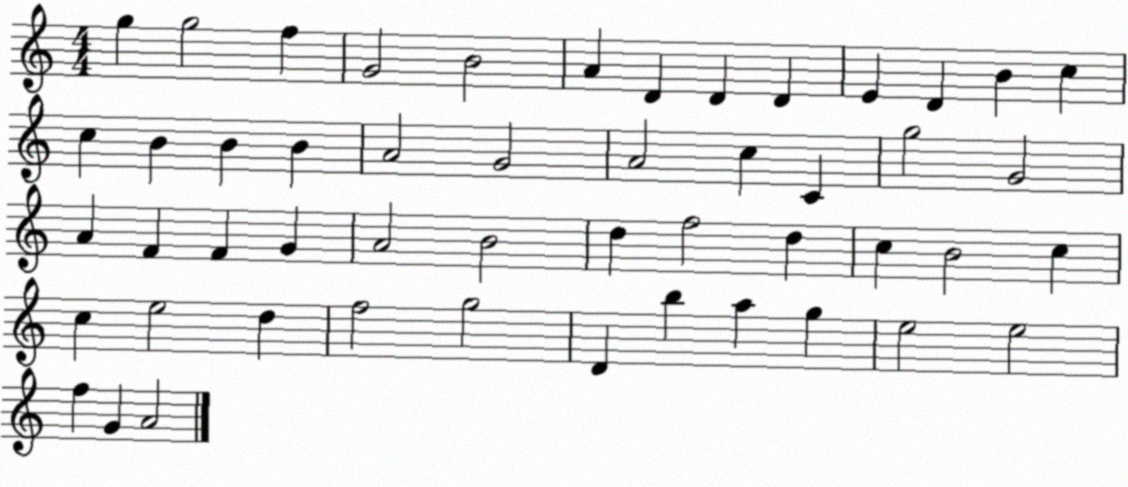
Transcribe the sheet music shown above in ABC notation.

X:1
T:
M:4/4
L:1/8
K:C
g2 g4 f2 | G4 B4 | A2 D2 D2 D2 | E2 D2 B2 c2 |
c2 B2 B2 B2 | A4 G4 | A4 c2 C2 | g4 G4 |
A2 F2 F2 G2 | A4 B4 | d2 f4 d2 | c2 B4 c2 |
c2 e4 d2 | f4 g4 | D2 b2 a2 g2 | e4 e4 |
f2 G2 A4 |]